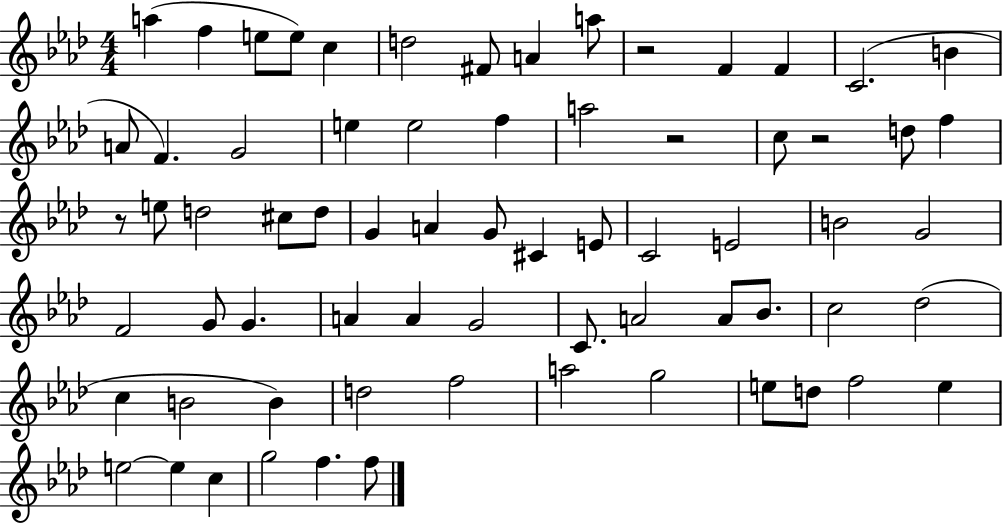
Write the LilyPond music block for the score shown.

{
  \clef treble
  \numericTimeSignature
  \time 4/4
  \key aes \major
  a''4( f''4 e''8 e''8) c''4 | d''2 fis'8 a'4 a''8 | r2 f'4 f'4 | c'2.( b'4 | \break a'8 f'4.) g'2 | e''4 e''2 f''4 | a''2 r2 | c''8 r2 d''8 f''4 | \break r8 e''8 d''2 cis''8 d''8 | g'4 a'4 g'8 cis'4 e'8 | c'2 e'2 | b'2 g'2 | \break f'2 g'8 g'4. | a'4 a'4 g'2 | c'8. a'2 a'8 bes'8. | c''2 des''2( | \break c''4 b'2 b'4) | d''2 f''2 | a''2 g''2 | e''8 d''8 f''2 e''4 | \break e''2~ e''4 c''4 | g''2 f''4. f''8 | \bar "|."
}